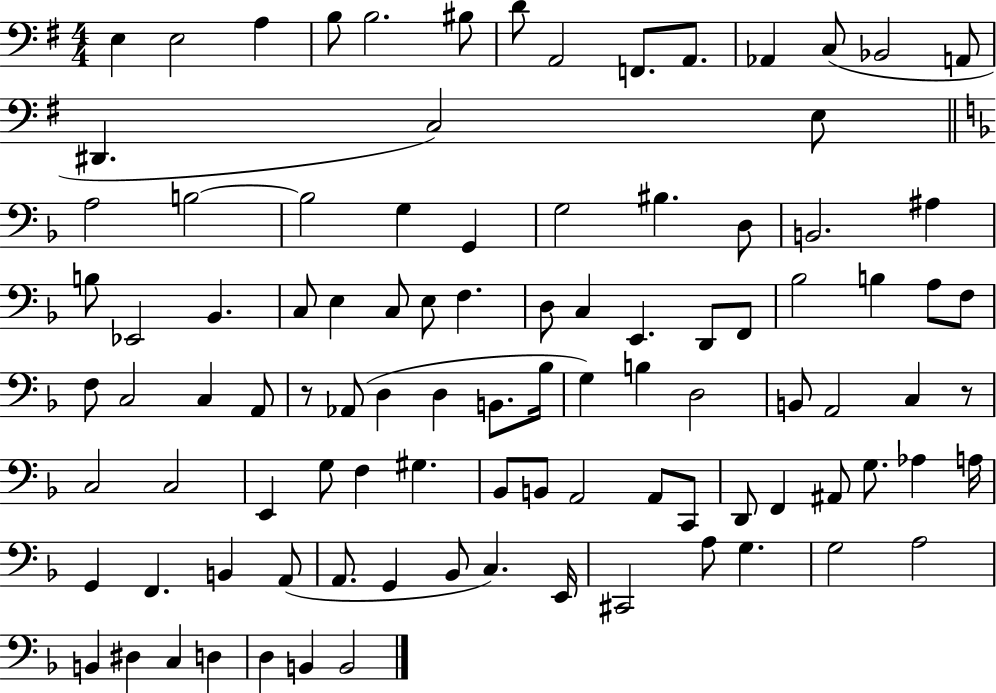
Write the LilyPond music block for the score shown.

{
  \clef bass
  \numericTimeSignature
  \time 4/4
  \key g \major
  e4 e2 a4 | b8 b2. bis8 | d'8 a,2 f,8. a,8. | aes,4 c8( bes,2 a,8 | \break dis,4. c2) e8 | \bar "||" \break \key d \minor a2 b2~ | b2 g4 g,4 | g2 bis4. d8 | b,2. ais4 | \break b8 ees,2 bes,4. | c8 e4 c8 e8 f4. | d8 c4 e,4. d,8 f,8 | bes2 b4 a8 f8 | \break f8 c2 c4 a,8 | r8 aes,8( d4 d4 b,8. bes16 | g4) b4 d2 | b,8 a,2 c4 r8 | \break c2 c2 | e,4 g8 f4 gis4. | bes,8 b,8 a,2 a,8 c,8 | d,8 f,4 ais,8 g8. aes4 a16 | \break g,4 f,4. b,4 a,8( | a,8. g,4 bes,8 c4.) e,16 | cis,2 a8 g4. | g2 a2 | \break b,4 dis4 c4 d4 | d4 b,4 b,2 | \bar "|."
}